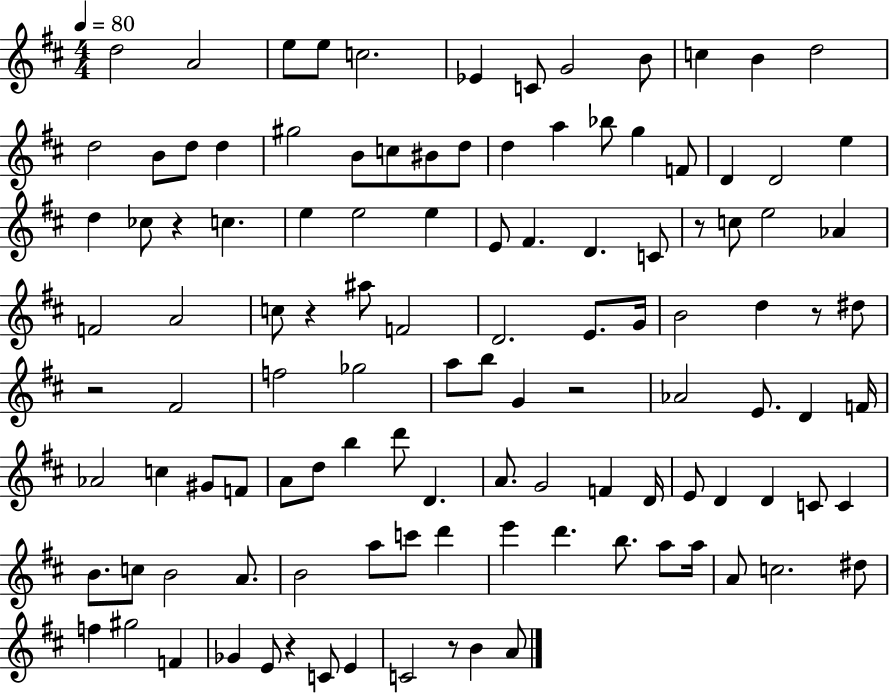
D5/h A4/h E5/e E5/e C5/h. Eb4/q C4/e G4/h B4/e C5/q B4/q D5/h D5/h B4/e D5/e D5/q G#5/h B4/e C5/e B#4/e D5/e D5/q A5/q Bb5/e G5/q F4/e D4/q D4/h E5/q D5/q Cb5/e R/q C5/q. E5/q E5/h E5/q E4/e F#4/q. D4/q. C4/e R/e C5/e E5/h Ab4/q F4/h A4/h C5/e R/q A#5/e F4/h D4/h. E4/e. G4/s B4/h D5/q R/e D#5/e R/h F#4/h F5/h Gb5/h A5/e B5/e G4/q R/h Ab4/h E4/e. D4/q F4/s Ab4/h C5/q G#4/e F4/e A4/e D5/e B5/q D6/e D4/q. A4/e. G4/h F4/q D4/s E4/e D4/q D4/q C4/e C4/q B4/e. C5/e B4/h A4/e. B4/h A5/e C6/e D6/q E6/q D6/q. B5/e. A5/e A5/s A4/e C5/h. D#5/e F5/q G#5/h F4/q Gb4/q E4/e R/q C4/e E4/q C4/h R/e B4/q A4/e